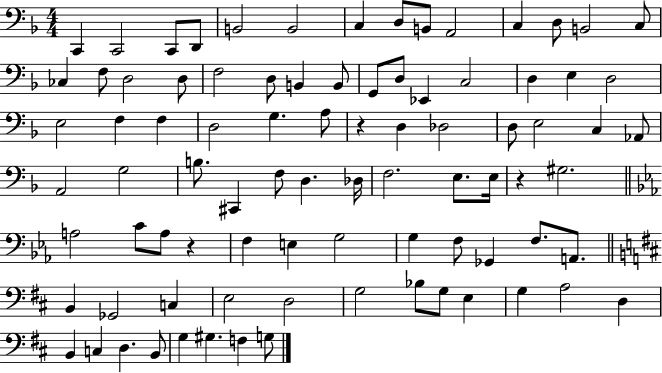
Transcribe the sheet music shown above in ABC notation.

X:1
T:
M:4/4
L:1/8
K:F clef=bass
C,,2 C,,4 C,, D,, | =B,,4 =B,,4 | C,2 D, =B,, A,,4 | C,2 D, =B,,4 C, |
_C,2 F, D,4 D, | F,4 D, =B,,2 =B,, | G,, D, _E,,2 C,4 | D,2 E,2 D,4 |
E,4 F,2 F,2 | D,4 G,3 A, | z2 D,2 _D,4 | D, E,4 C,2 _A,, |
A,,4 G,4 | =B,3/2 ^C,,2 F, D,3 _D,/2 | F,6 E,3/2 E,/2 | z2 ^G,6 ||
K:Cm clef=bass
=A,4 C =A, z2 | F,2 =E,2 G,4 | G,2 F, _G,,2 F,3/2 =A,,3/2 ||
K:D clef=bass
B,,2 _G,,4 =C,2 | E,4 D,4 | G,4 _B, G, E,2 | G,2 A,4 D,2 |
B,,2 =C,2 D,3 B,, | G,2 ^G,3 =F,2 =G, |]